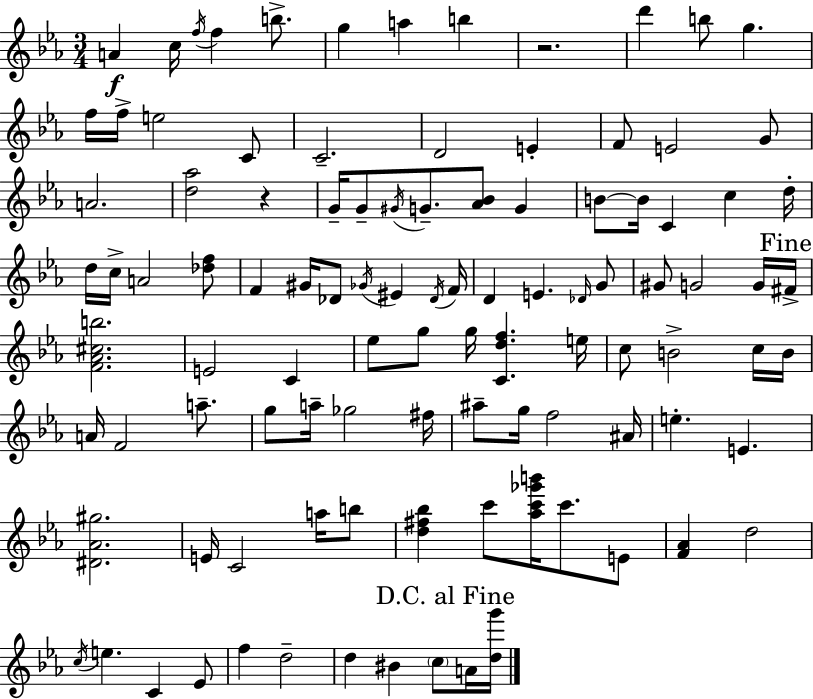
X:1
T:
M:3/4
L:1/8
K:Cm
!f!=A2 c/2 {/f/2} f2 !accent!=b3/2 | g2 =a2 =b2 | z6 | d'2 =b g3 |
f/2 !accent!f/2 =e4 C | !tenuto!C6 | D4 .=E2 | F =E4 G |
=A6 | [da]4 z2 | !tenuto!G/2 !tenuto!G {/^G/2} !tenuto!=G3/2 [AB] =G2 | =B- =B/2 C2 c2 .d/2 |
d/2 !accent!c/2 =A4 [_df] | F2 ^G/2 _D {/_G/2} ^E2 {/_D/2} F/2 | D2 =E3 {_D/2} G | ^G =G4 =G/2 !accent!^F/2 "^Fine"|
[FA^c=b]6 | =E4 C2 | e g g/2 [Cdf]3 =e/2 | c !accent!=B4 c/2 =B/2 |
=A/2 F4 !tenuto!=a3/2 | g !tenuto!=a/2 _g4 ^f/2 | !tenuto!^a g/2 f4 ^A/2 | .=e3 =E3 |
[^DA^g]6 | =E/2 C4 =a/2 =b | [d^fb]2 c' [ac'_g'=b']/2 c'3/2 =E | [FA]2 d4 |
{/c/2} =e3 C2 _E | f2 !tenuto!d4 | d2 ^B2 c =A/2 [dg']/2 "^D.C. al Fine"|]